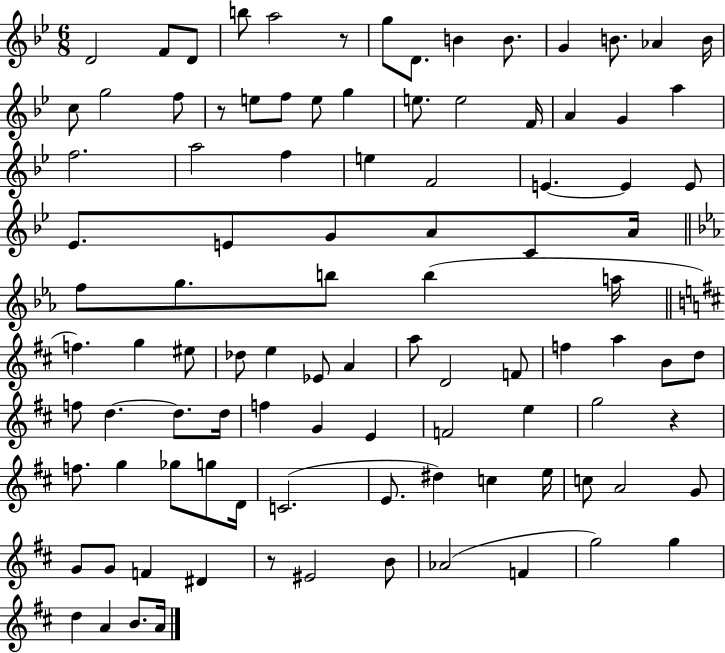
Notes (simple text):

D4/h F4/e D4/e B5/e A5/h R/e G5/e D4/e. B4/q B4/e. G4/q B4/e. Ab4/q B4/s C5/e G5/h F5/e R/e E5/e F5/e E5/e G5/q E5/e. E5/h F4/s A4/q G4/q A5/q F5/h. A5/h F5/q E5/q F4/h E4/q. E4/q E4/e Eb4/e. E4/e G4/e A4/e C4/e A4/s F5/e G5/e. B5/e B5/q A5/s F5/q. G5/q E#5/e Db5/e E5/q Eb4/e A4/q A5/e D4/h F4/e F5/q A5/q B4/e D5/e F5/e D5/q. D5/e. D5/s F5/q G4/q E4/q F4/h E5/q G5/h R/q F5/e. G5/q Gb5/e G5/e D4/s C4/h. E4/e. D#5/q C5/q E5/s C5/e A4/h G4/e G4/e G4/e F4/q D#4/q R/e E#4/h B4/e Ab4/h F4/q G5/h G5/q D5/q A4/q B4/e. A4/s